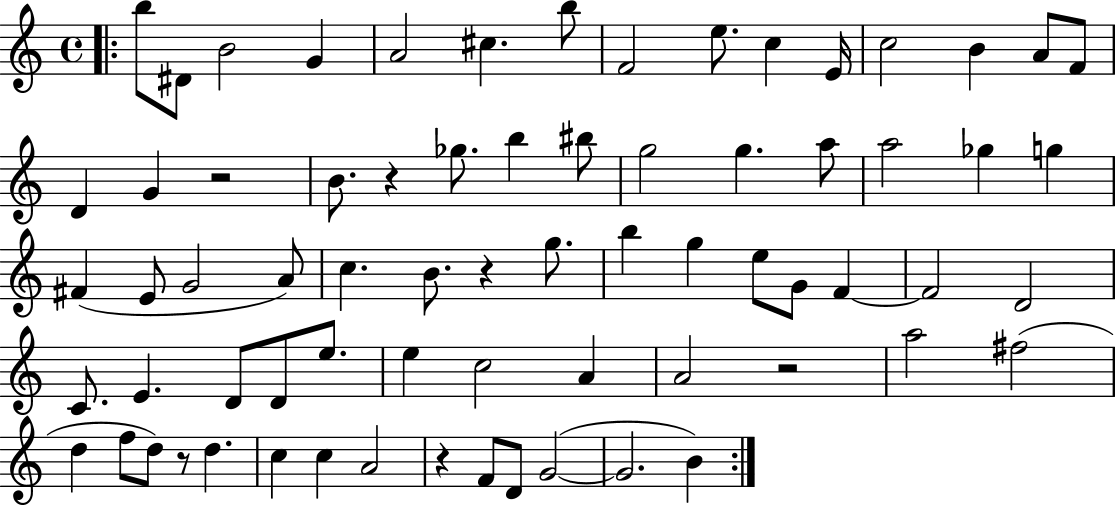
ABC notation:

X:1
T:
M:C
L:1/8
K:C
|: b ^D B4 G2 | A4 ^c3 b | F4 e3/2 c2 E/2 | c4 B2 A F |
D2 G2 z4 | B3/2 z2 _g3/2 b2 ^b | g4 g3 a | a4 _g2 =g2 |
(^F2 E G4 A) | c3 B3/2 z2 g3/2 | b2 g2 e G F2- | F4 D4 |
C3/2 E3 D D e3/2 | e2 c4 A2 | A4 z4 | a4 (^f4 |
d2 f d) z d3 | c2 c2 A4 | z2 F D (G4- | G6 B2) :|